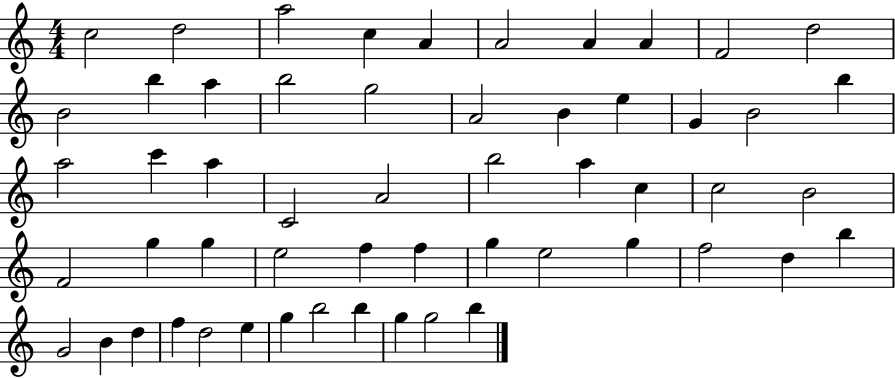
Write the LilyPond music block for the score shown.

{
  \clef treble
  \numericTimeSignature
  \time 4/4
  \key c \major
  c''2 d''2 | a''2 c''4 a'4 | a'2 a'4 a'4 | f'2 d''2 | \break b'2 b''4 a''4 | b''2 g''2 | a'2 b'4 e''4 | g'4 b'2 b''4 | \break a''2 c'''4 a''4 | c'2 a'2 | b''2 a''4 c''4 | c''2 b'2 | \break f'2 g''4 g''4 | e''2 f''4 f''4 | g''4 e''2 g''4 | f''2 d''4 b''4 | \break g'2 b'4 d''4 | f''4 d''2 e''4 | g''4 b''2 b''4 | g''4 g''2 b''4 | \break \bar "|."
}